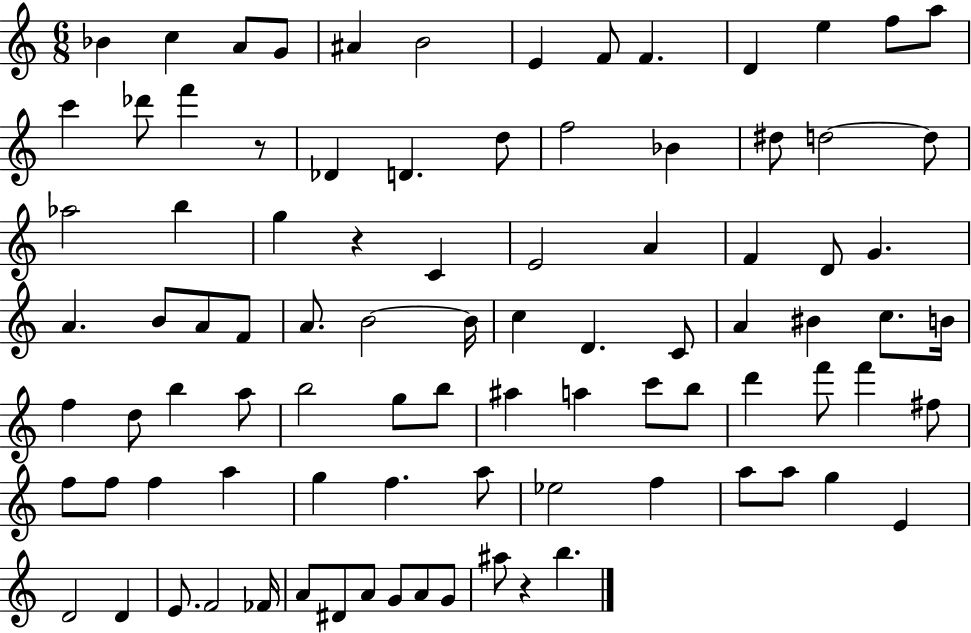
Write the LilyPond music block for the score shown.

{
  \clef treble
  \numericTimeSignature
  \time 6/8
  \key c \major
  bes'4 c''4 a'8 g'8 | ais'4 b'2 | e'4 f'8 f'4. | d'4 e''4 f''8 a''8 | \break c'''4 des'''8 f'''4 r8 | des'4 d'4. d''8 | f''2 bes'4 | dis''8 d''2~ d''8 | \break aes''2 b''4 | g''4 r4 c'4 | e'2 a'4 | f'4 d'8 g'4. | \break a'4. b'8 a'8 f'8 | a'8. b'2~ b'16 | c''4 d'4. c'8 | a'4 bis'4 c''8. b'16 | \break f''4 d''8 b''4 a''8 | b''2 g''8 b''8 | ais''4 a''4 c'''8 b''8 | d'''4 f'''8 f'''4 fis''8 | \break f''8 f''8 f''4 a''4 | g''4 f''4. a''8 | ees''2 f''4 | a''8 a''8 g''4 e'4 | \break d'2 d'4 | e'8. f'2 fes'16 | a'8 dis'8 a'8 g'8 a'8 g'8 | ais''8 r4 b''4. | \break \bar "|."
}